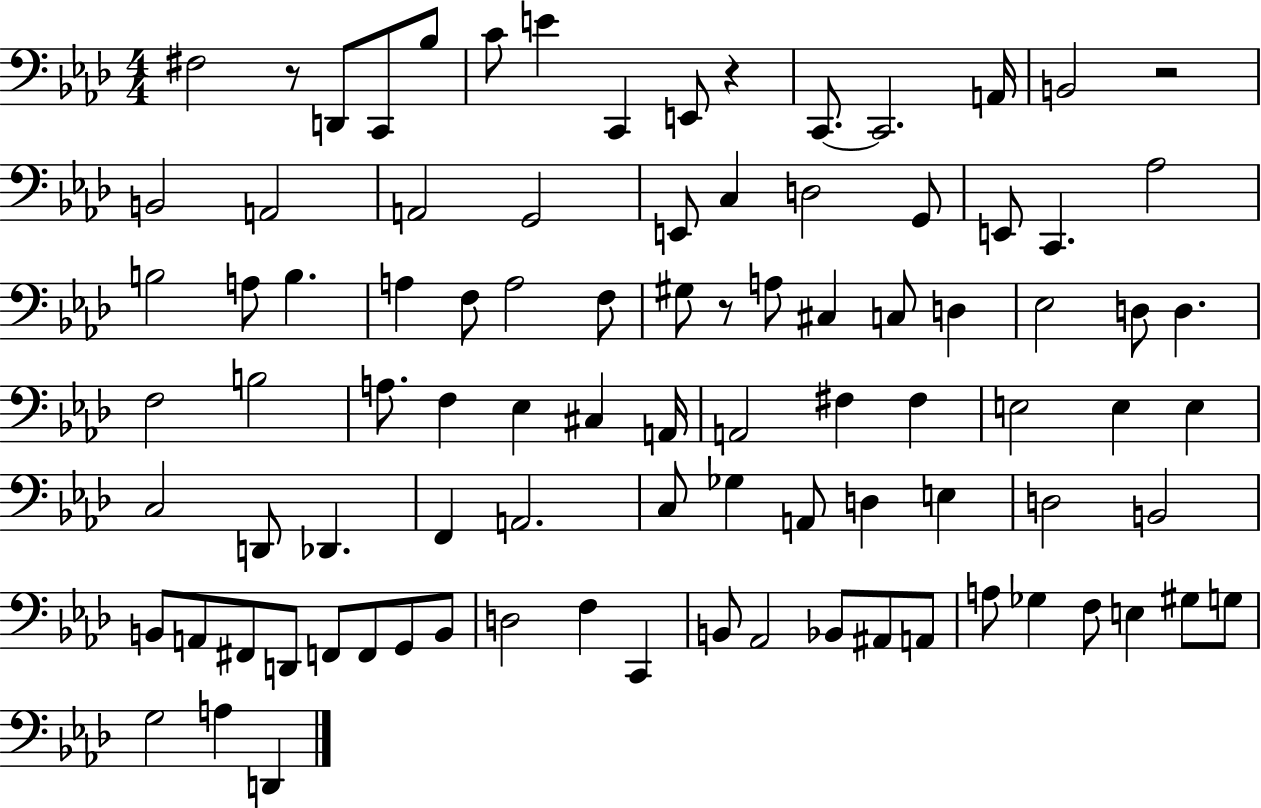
{
  \clef bass
  \numericTimeSignature
  \time 4/4
  \key aes \major
  fis2 r8 d,8 c,8 bes8 | c'8 e'4 c,4 e,8 r4 | c,8.~ c,2. a,16 | b,2 r2 | \break b,2 a,2 | a,2 g,2 | e,8 c4 d2 g,8 | e,8 c,4. aes2 | \break b2 a8 b4. | a4 f8 a2 f8 | gis8 r8 a8 cis4 c8 d4 | ees2 d8 d4. | \break f2 b2 | a8. f4 ees4 cis4 a,16 | a,2 fis4 fis4 | e2 e4 e4 | \break c2 d,8 des,4. | f,4 a,2. | c8 ges4 a,8 d4 e4 | d2 b,2 | \break b,8 a,8 fis,8 d,8 f,8 f,8 g,8 b,8 | d2 f4 c,4 | b,8 aes,2 bes,8 ais,8 a,8 | a8 ges4 f8 e4 gis8 g8 | \break g2 a4 d,4 | \bar "|."
}